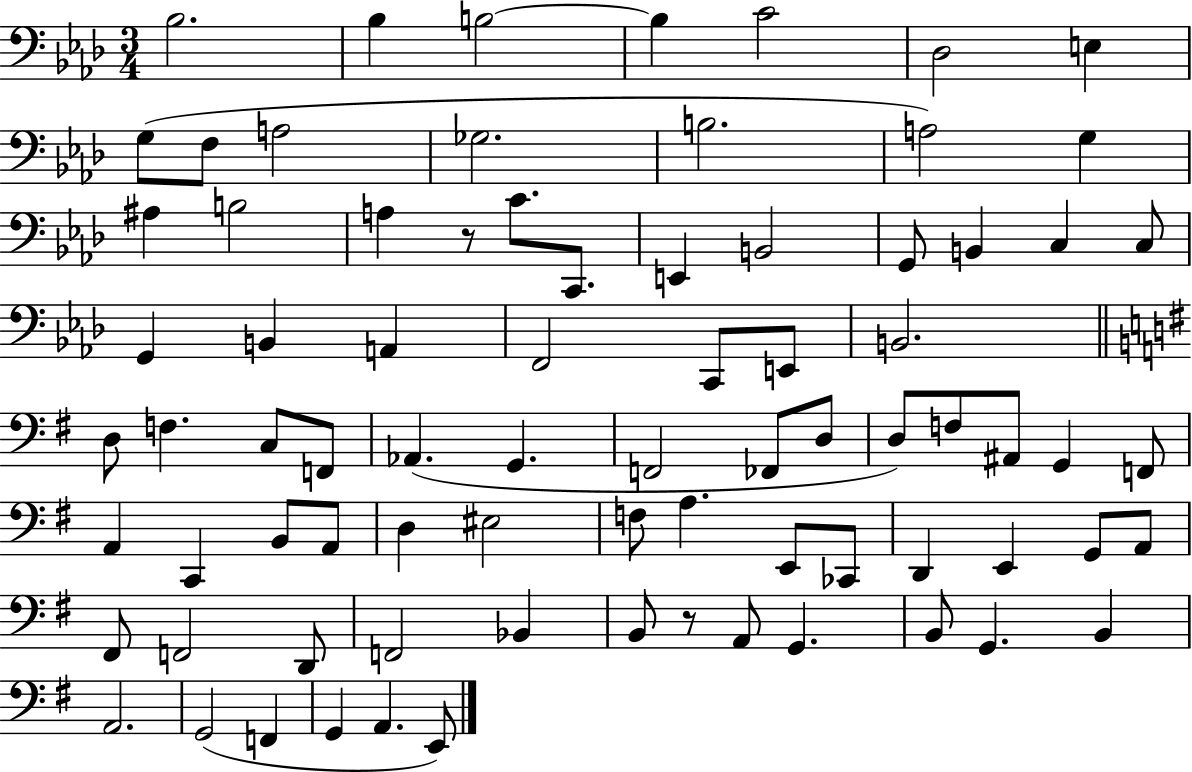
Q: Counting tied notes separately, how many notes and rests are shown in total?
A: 79